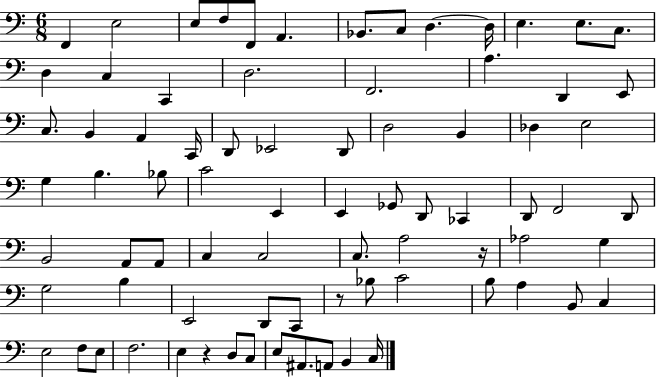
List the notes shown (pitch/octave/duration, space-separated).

F2/q E3/h E3/e F3/e F2/e A2/q. Bb2/e. C3/e D3/q. D3/s E3/q. E3/e. C3/e. D3/q C3/q C2/q D3/h. F2/h. A3/q. D2/q E2/e C3/e. B2/q A2/q C2/s D2/e Eb2/h D2/e D3/h B2/q Db3/q E3/h G3/q B3/q. Bb3/e C4/h E2/q E2/q Gb2/e D2/e Cb2/q D2/e F2/h D2/e B2/h A2/e A2/e C3/q C3/h C3/e. A3/h R/s Ab3/h G3/q G3/h B3/q E2/h D2/e C2/e R/e Bb3/e C4/h B3/e A3/q B2/e C3/q E3/h F3/e E3/e F3/h. E3/q R/q D3/e C3/e E3/e A#2/e. A2/e B2/q C3/s